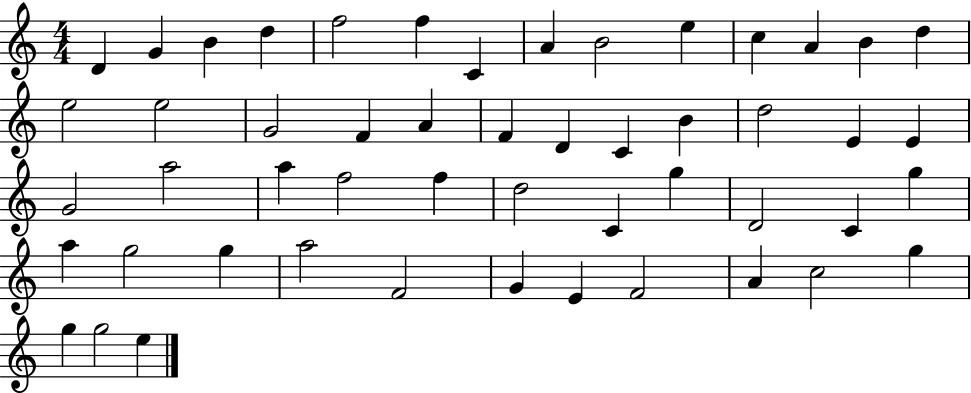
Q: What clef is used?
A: treble